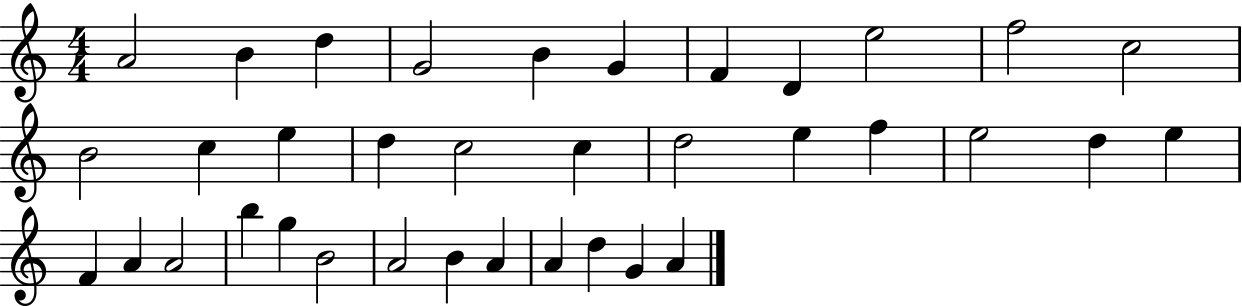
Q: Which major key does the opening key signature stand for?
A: C major